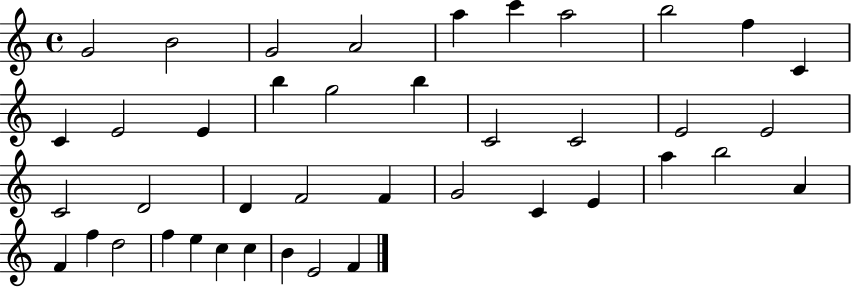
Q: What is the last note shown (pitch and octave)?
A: F4